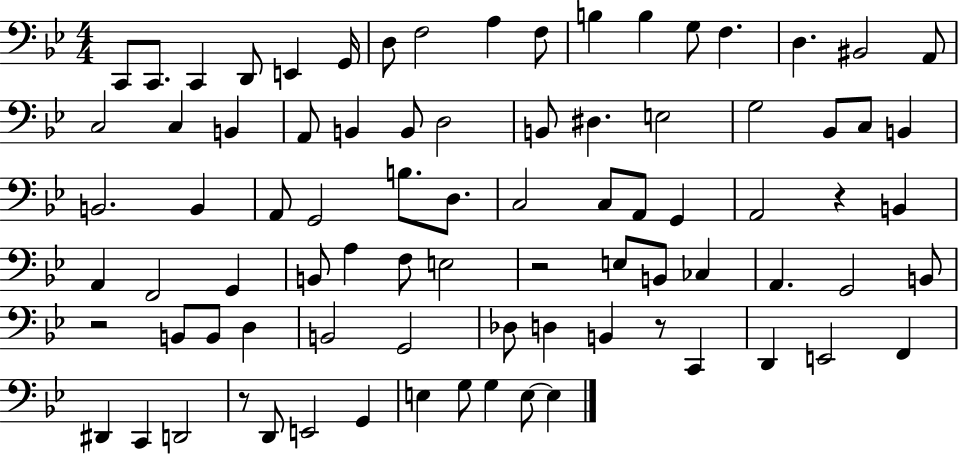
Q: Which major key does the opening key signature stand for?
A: Bb major